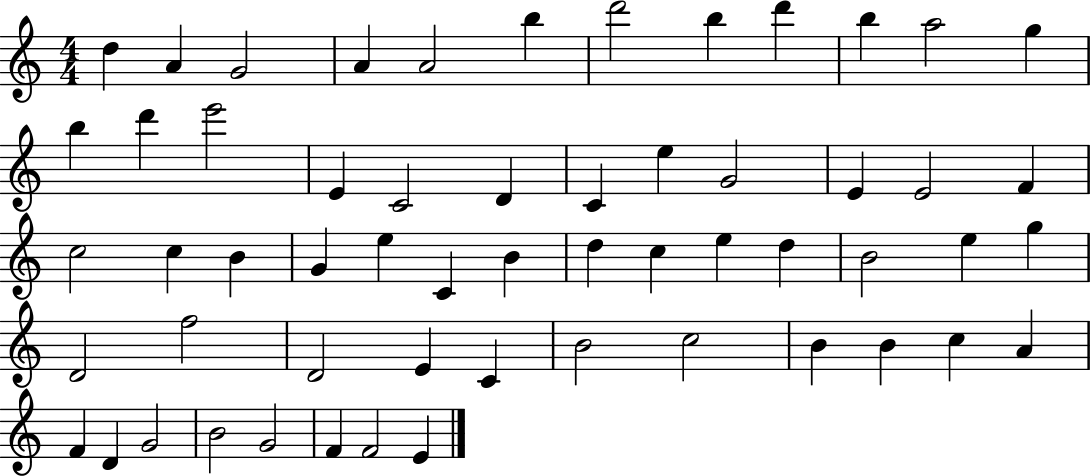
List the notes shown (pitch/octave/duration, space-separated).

D5/q A4/q G4/h A4/q A4/h B5/q D6/h B5/q D6/q B5/q A5/h G5/q B5/q D6/q E6/h E4/q C4/h D4/q C4/q E5/q G4/h E4/q E4/h F4/q C5/h C5/q B4/q G4/q E5/q C4/q B4/q D5/q C5/q E5/q D5/q B4/h E5/q G5/q D4/h F5/h D4/h E4/q C4/q B4/h C5/h B4/q B4/q C5/q A4/q F4/q D4/q G4/h B4/h G4/h F4/q F4/h E4/q